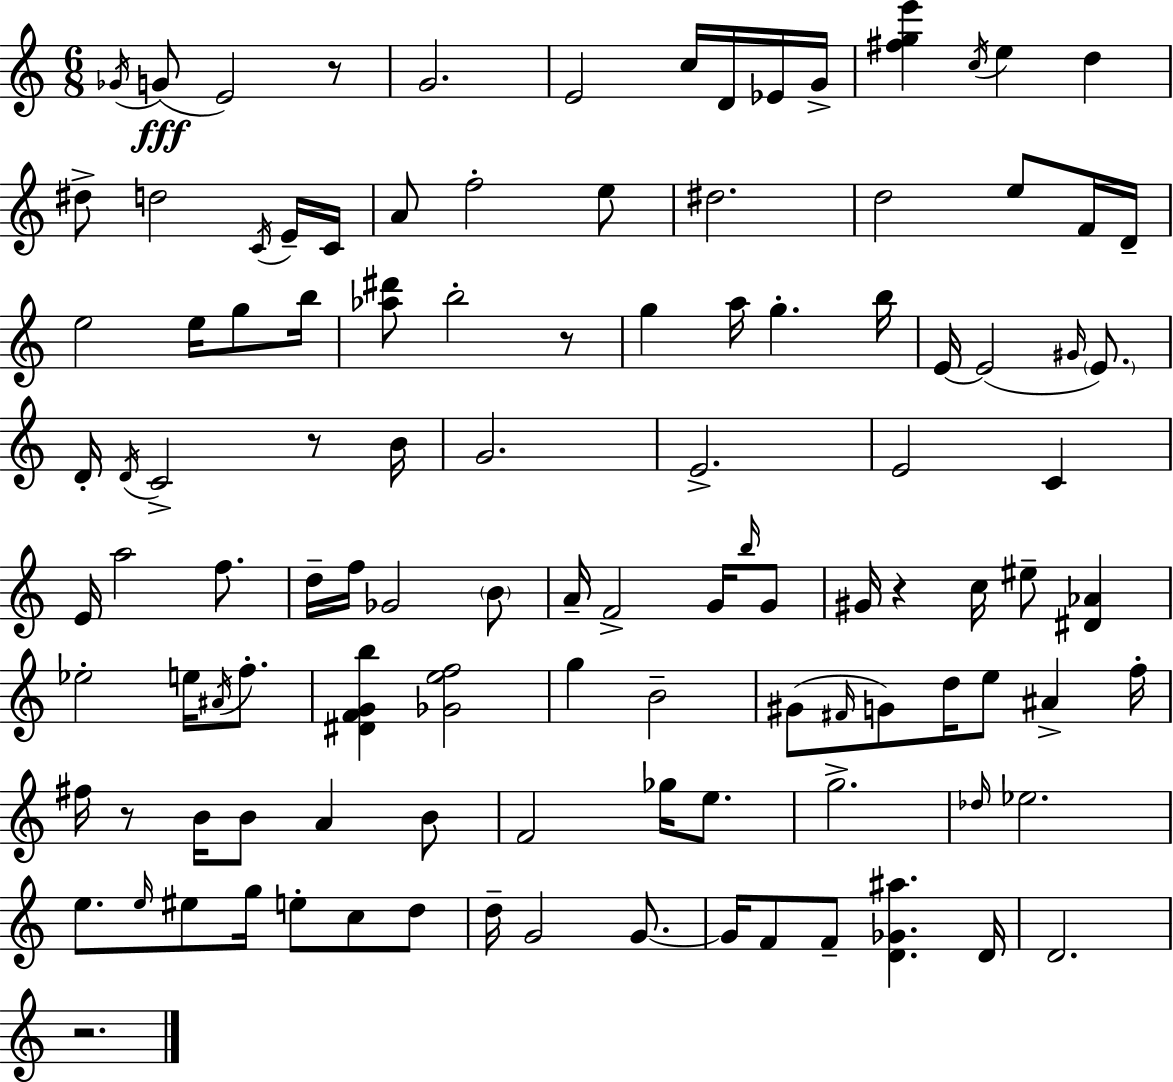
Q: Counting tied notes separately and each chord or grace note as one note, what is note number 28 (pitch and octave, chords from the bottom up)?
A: E5